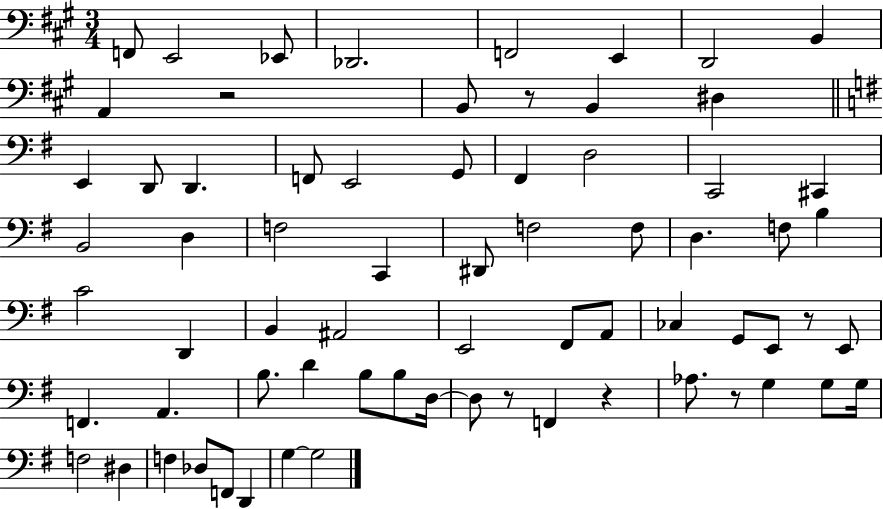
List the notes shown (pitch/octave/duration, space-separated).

F2/e E2/h Eb2/e Db2/h. F2/h E2/q D2/h B2/q A2/q R/h B2/e R/e B2/q D#3/q E2/q D2/e D2/q. F2/e E2/h G2/e F#2/q D3/h C2/h C#2/q B2/h D3/q F3/h C2/q D#2/e F3/h F3/e D3/q. F3/e B3/q C4/h D2/q B2/q A#2/h E2/h F#2/e A2/e Cb3/q G2/e E2/e R/e E2/e F2/q. A2/q. B3/e. D4/q B3/e B3/e D3/s D3/e R/e F2/q R/q Ab3/e. R/e G3/q G3/e G3/s F3/h D#3/q F3/q Db3/e F2/e D2/q G3/q G3/h